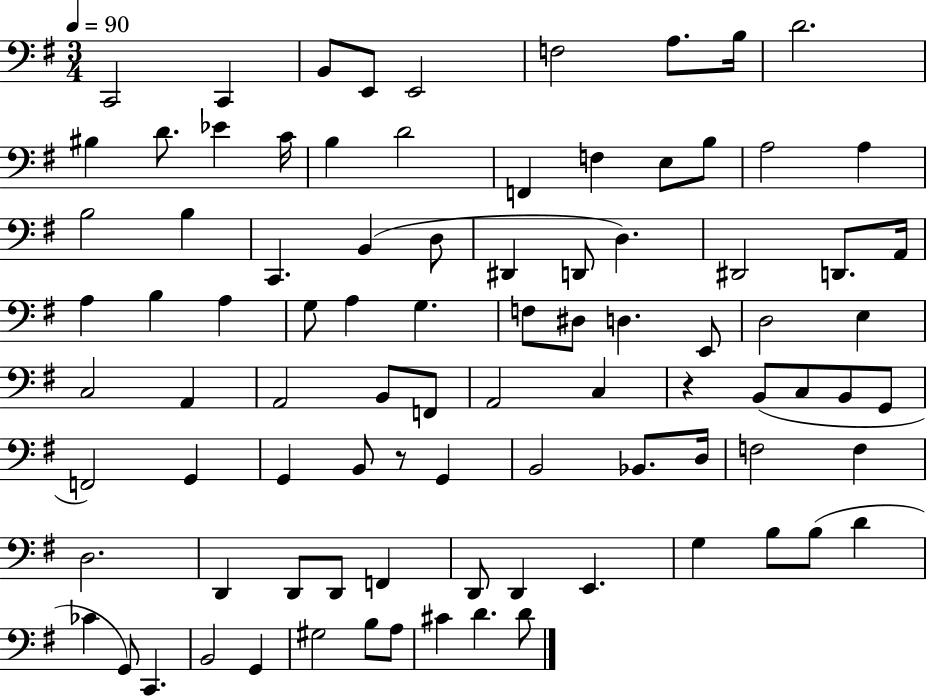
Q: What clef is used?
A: bass